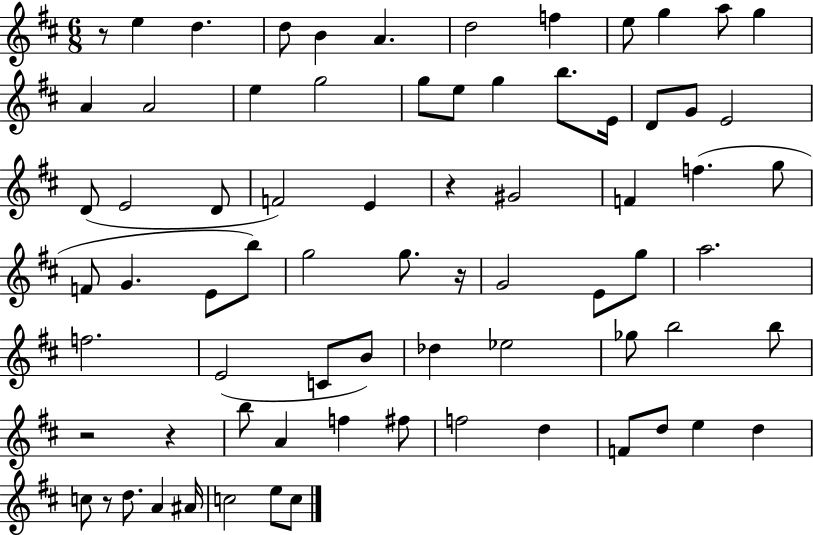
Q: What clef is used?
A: treble